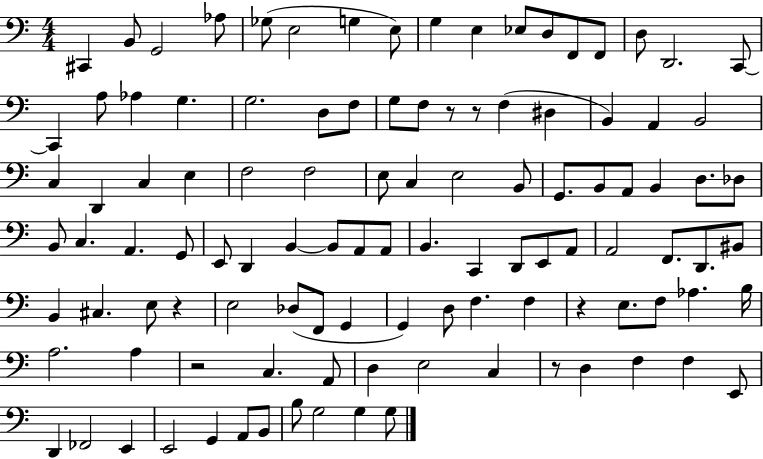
C#2/q B2/e G2/h Ab3/e Gb3/e E3/h G3/q E3/e G3/q E3/q Eb3/e D3/e F2/e F2/e D3/e D2/h. C2/e C2/q A3/e Ab3/q G3/q. G3/h. D3/e F3/e G3/e F3/e R/e R/e F3/q D#3/q B2/q A2/q B2/h C3/q D2/q C3/q E3/q F3/h F3/h E3/e C3/q E3/h B2/e G2/e. B2/e A2/e B2/q D3/e. Db3/e B2/e C3/q. A2/q. G2/e E2/e D2/q B2/q B2/e A2/e A2/e B2/q. C2/q D2/e E2/e A2/e A2/h F2/e. D2/e. B#2/e B2/q C#3/q. E3/e R/q E3/h Db3/e F2/e G2/q G2/q D3/e F3/q. F3/q R/q E3/e. F3/e Ab3/q. B3/s A3/h. A3/q R/h C3/q. A2/e D3/q E3/h C3/q R/e D3/q F3/q F3/q E2/e D2/q Fb2/h E2/q E2/h G2/q A2/e B2/e B3/e G3/h G3/q G3/e